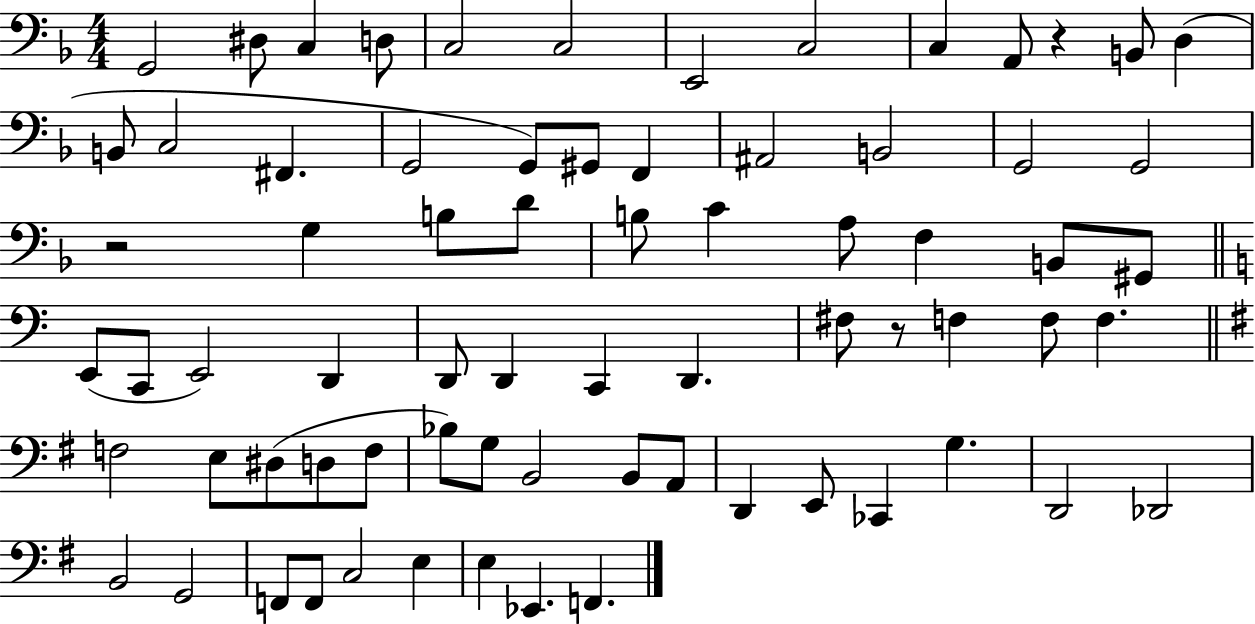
X:1
T:
M:4/4
L:1/8
K:F clef=bass
G,,4 ^D, C,2 =D, | C,4 C,4 | E,,4 C,4 | C,2 A,, z2 =B,, (D,2 |
=B,, C,4 ^F,,3 | G,,4 G,,) ^G,, F,,2 | ^A,,4 =B,,4 | G,,4 G,,4 |
z4 G,2 =B, D | =B, C2 A, F,2 =B,, ^G,, ||
K:C clef=bass
(E,, C,, E,,4) D,,2 | D,, D,,2 C,,2 D,,3 | ^F, z =F,2 =F, =F,3 ||
K:Em clef=bass
=F,4 E, (^D, =D, =F, | _B,) G, =B,,4 =B,, A,, | D,,2 E,, _C,,2 G,3 | D,,4 _D,,4 |
B,,4 G,,4 | =F,, =F,, C,4 E,2 | E,2 _E,,3 =F,,3 |]